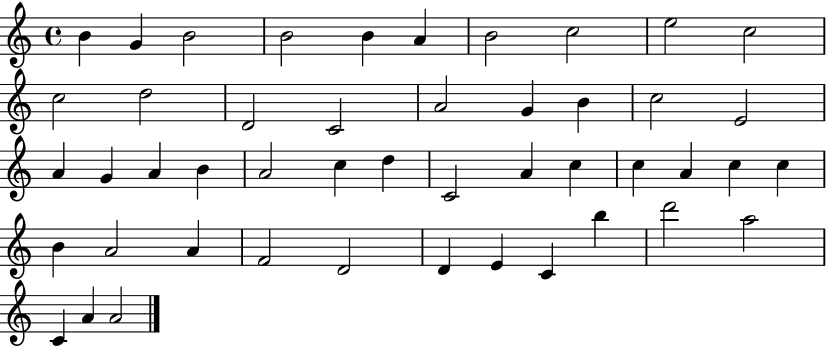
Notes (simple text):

B4/q G4/q B4/h B4/h B4/q A4/q B4/h C5/h E5/h C5/h C5/h D5/h D4/h C4/h A4/h G4/q B4/q C5/h E4/h A4/q G4/q A4/q B4/q A4/h C5/q D5/q C4/h A4/q C5/q C5/q A4/q C5/q C5/q B4/q A4/h A4/q F4/h D4/h D4/q E4/q C4/q B5/q D6/h A5/h C4/q A4/q A4/h